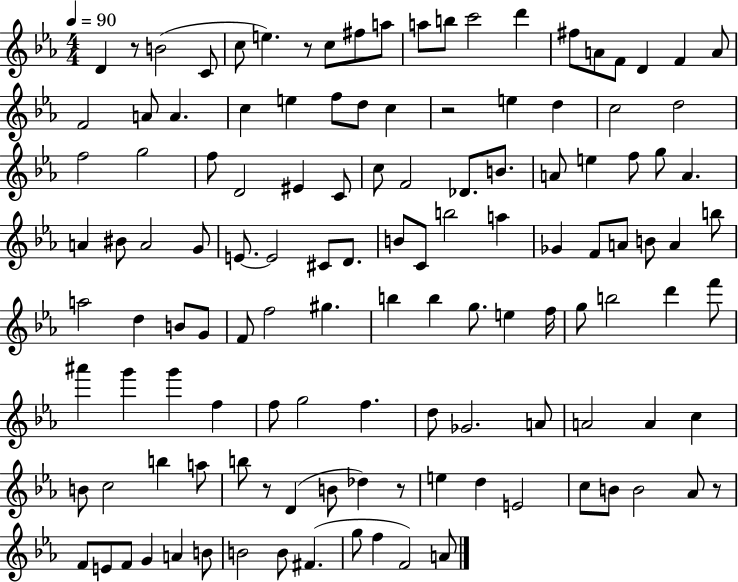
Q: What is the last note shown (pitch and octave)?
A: A4